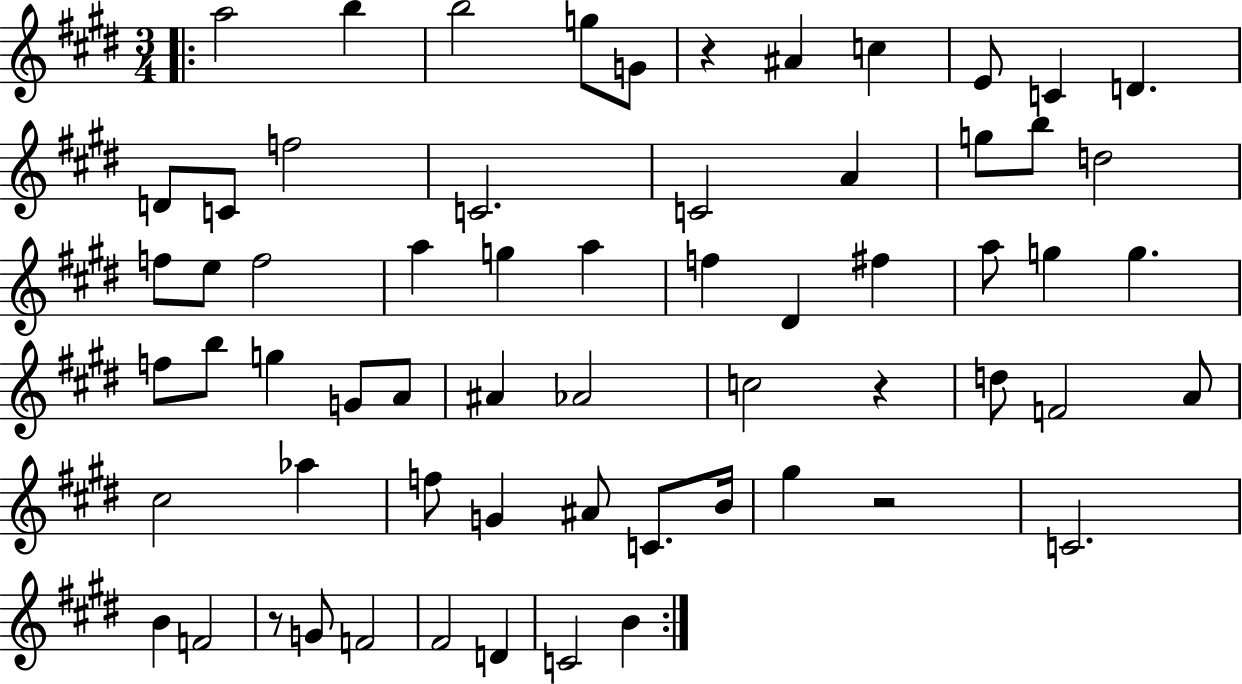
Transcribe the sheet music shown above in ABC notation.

X:1
T:
M:3/4
L:1/8
K:E
|: a4 b2 | b4 =g =G | z2 ^A2 =c2 | E =C2 =D3 |
=D =C =f4 | =C6 | =C4 A2 | =g b =d4 |
=f e =f4 | a2 =g2 a2 | =f2 D2 ^f2 | a =g2 =g3 |
=f b =g2 =G A | ^A2 _A4 | =c4 z2 | =d =F4 A |
c4 _a2 | =f =G2 ^A =C3/2 B/2 | g2 z4 | =C6 |
B2 =F4 | z =G =F4 | F4 =D2 | =C4 B2 :|